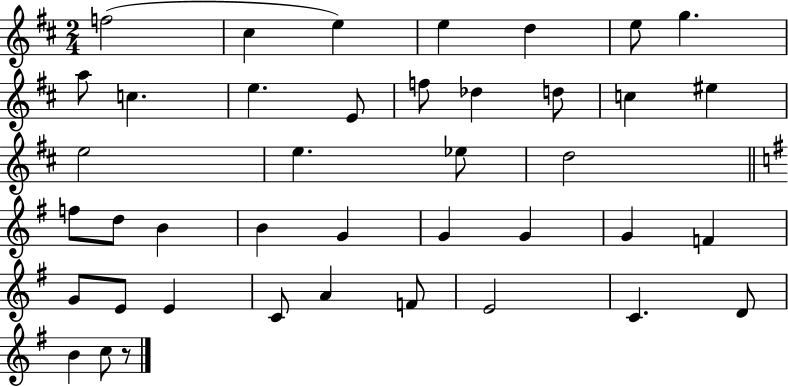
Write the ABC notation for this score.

X:1
T:
M:2/4
L:1/8
K:D
(=f4 | c2 e2) | e2 d2 | e g3 |
a =c3 | e3 E | =f _d2 =d | =c2 ^e2 |
e4 | e3 _e | d4 ||
K:G
=f d B2 | B2 G2 | G2 G2 | G2 =F2 |
G E E2 | C A2 =F | E4 | C3 D |
B2 c z |]